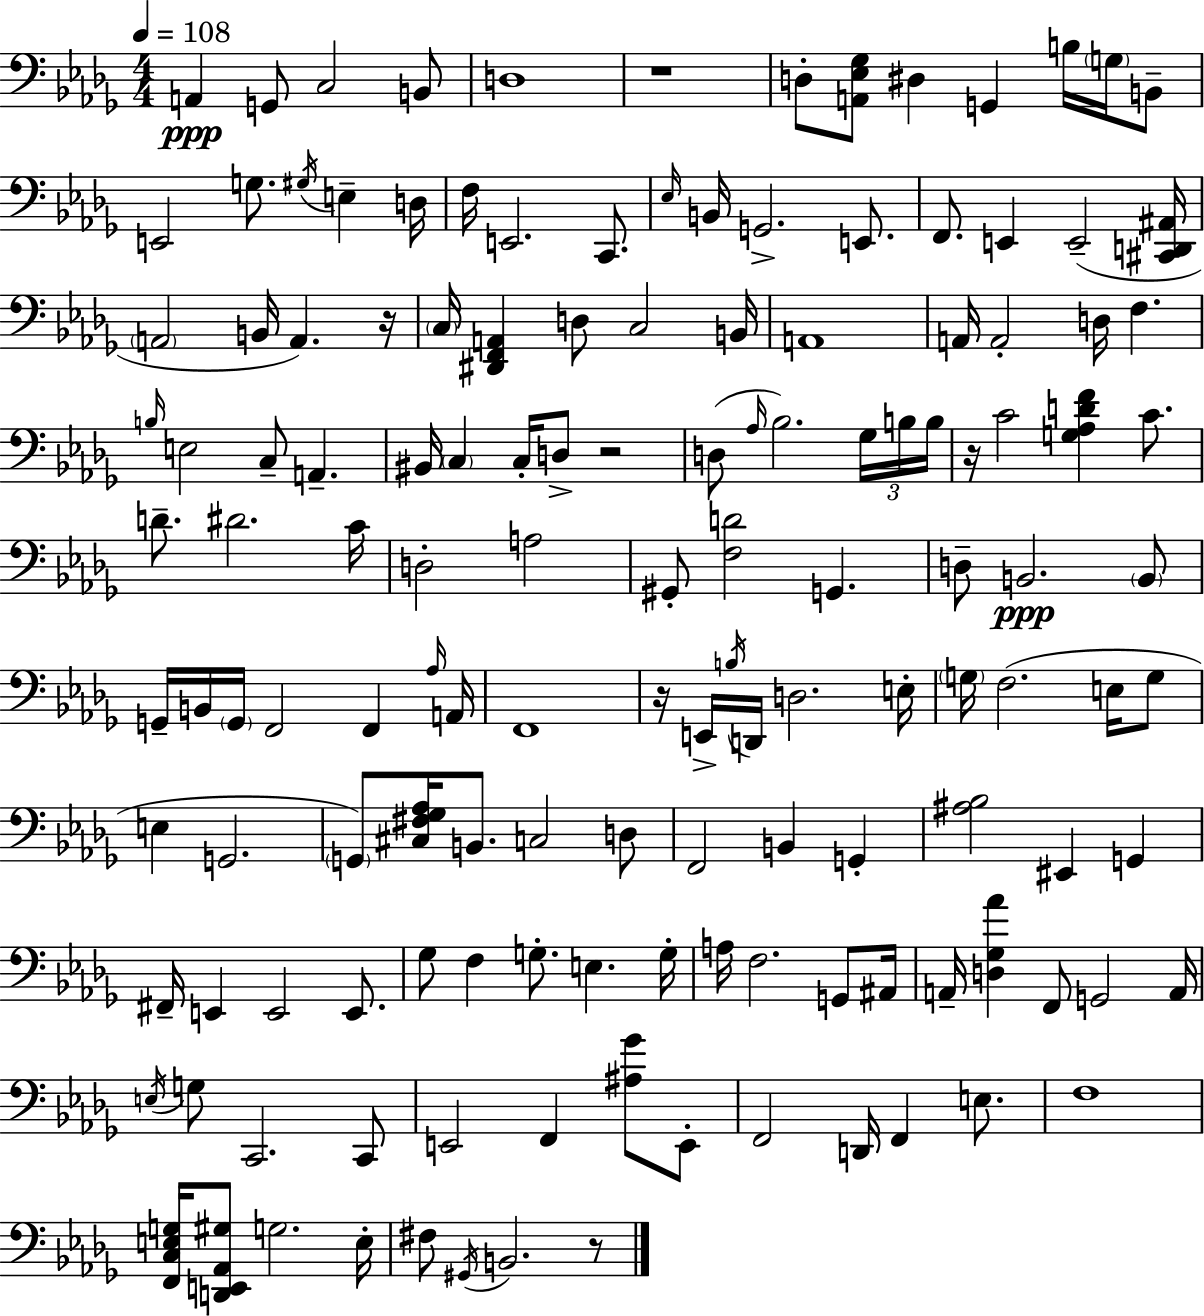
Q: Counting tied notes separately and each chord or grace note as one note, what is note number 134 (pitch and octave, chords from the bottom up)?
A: E3